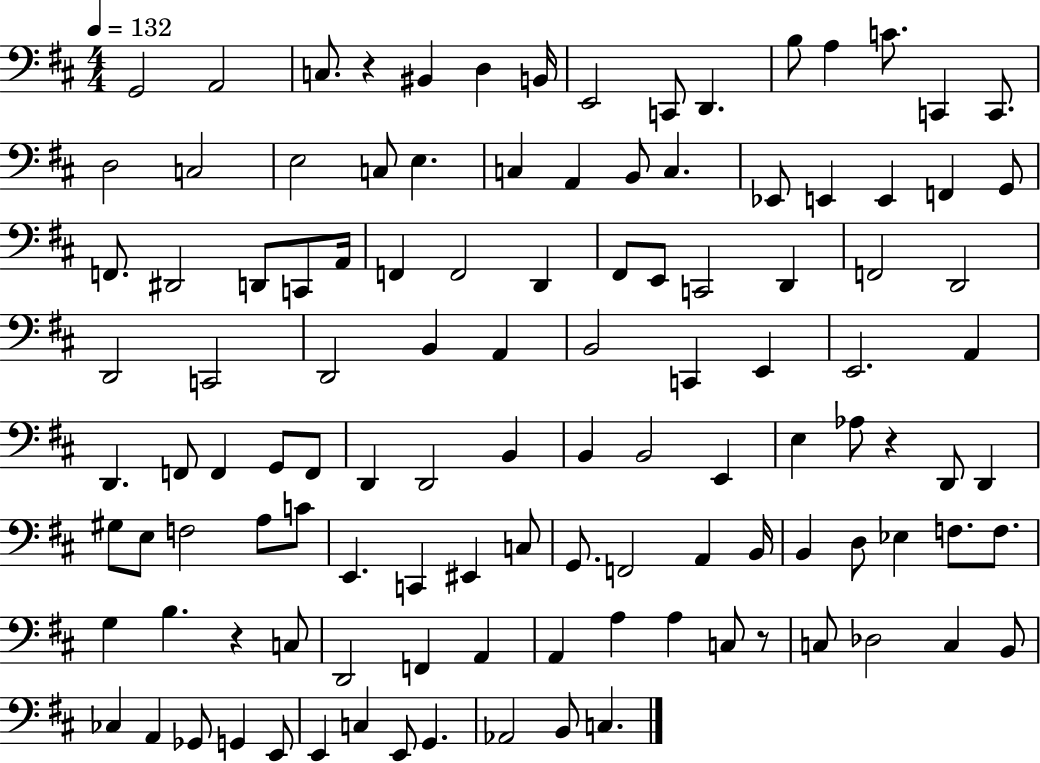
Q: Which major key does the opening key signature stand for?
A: D major